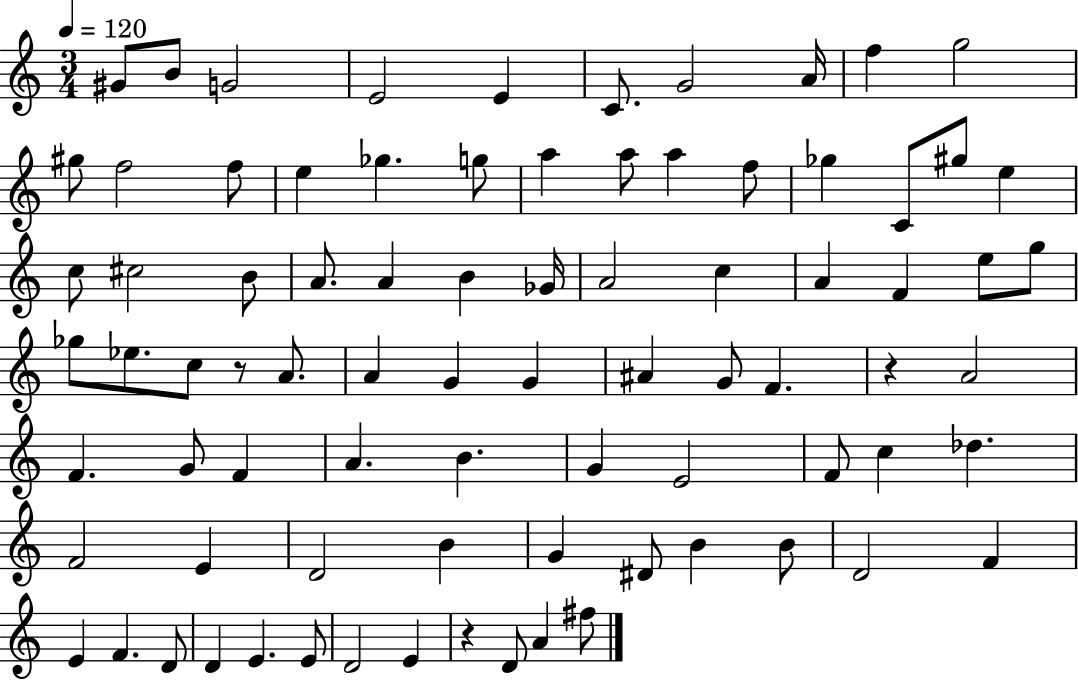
X:1
T:
M:3/4
L:1/8
Q:1/4=120
K:C
^G B =G4 | E4 E2 | C3/2 G4 A/2 | f2 g4 |
^g f4 f | e2 _g3 =g | a2 a a2 f | _g2 C ^g e2 |
c ^c4 B | A3/2 A2 B2 _G/2 | A4 c2 | A2 F2 e g |
_g _e3/2 c z A3/2 | A2 G2 G2 | ^A2 G F3 | z2 A4 |
F3 G F2 | A3 B3 | G2 E4 | F c2 _d3 |
F4 E2 | D4 B2 | G2 ^D B2 B | D4 F2 |
E2 F3 D | D2 E3 E | D4 E2 | z2 D A2 ^f |]